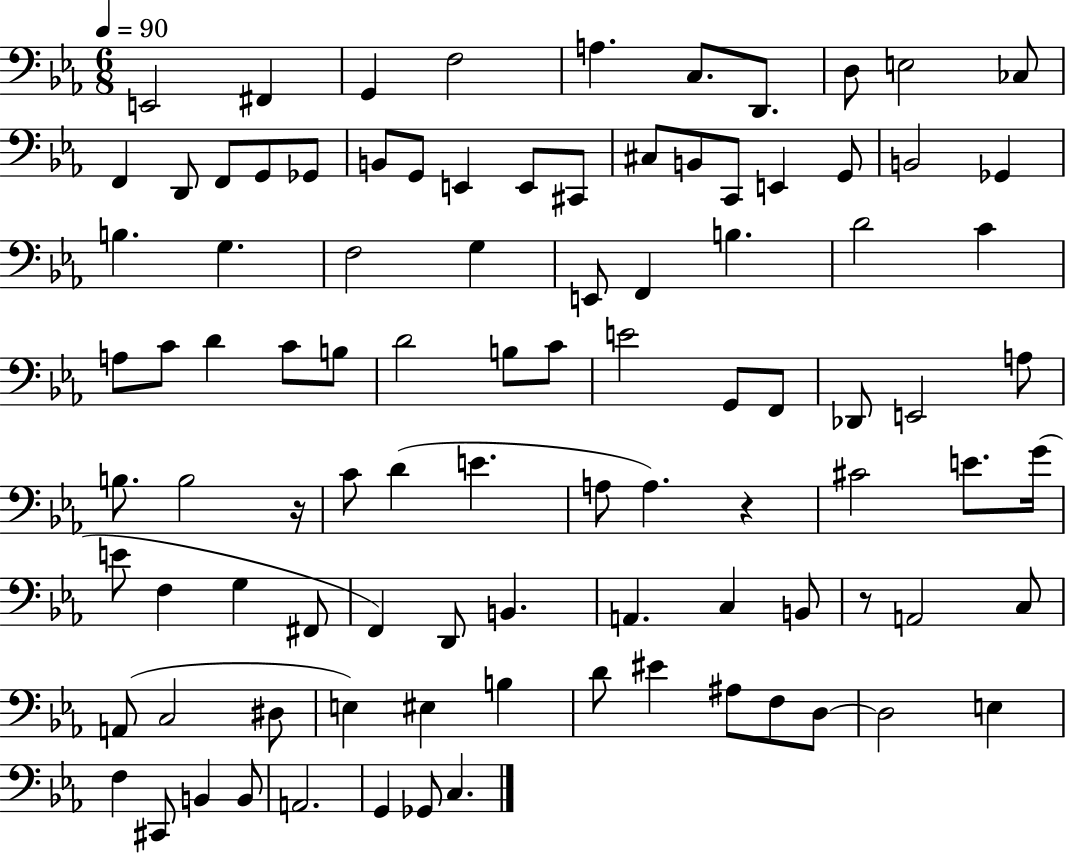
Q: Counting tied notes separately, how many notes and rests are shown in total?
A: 96